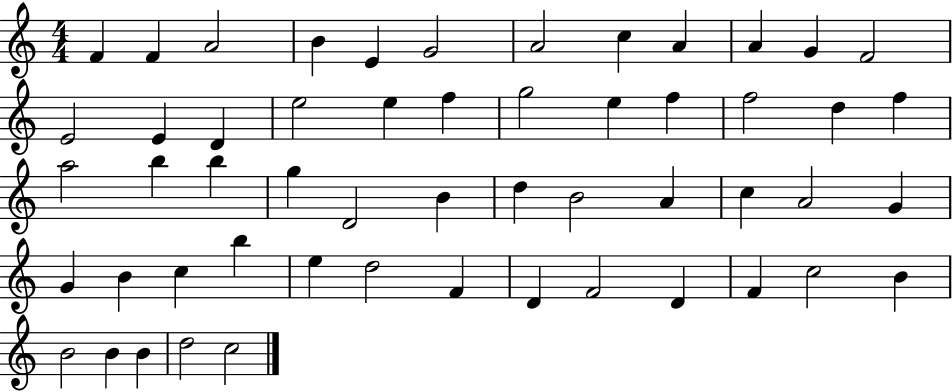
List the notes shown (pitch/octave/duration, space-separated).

F4/q F4/q A4/h B4/q E4/q G4/h A4/h C5/q A4/q A4/q G4/q F4/h E4/h E4/q D4/q E5/h E5/q F5/q G5/h E5/q F5/q F5/h D5/q F5/q A5/h B5/q B5/q G5/q D4/h B4/q D5/q B4/h A4/q C5/q A4/h G4/q G4/q B4/q C5/q B5/q E5/q D5/h F4/q D4/q F4/h D4/q F4/q C5/h B4/q B4/h B4/q B4/q D5/h C5/h